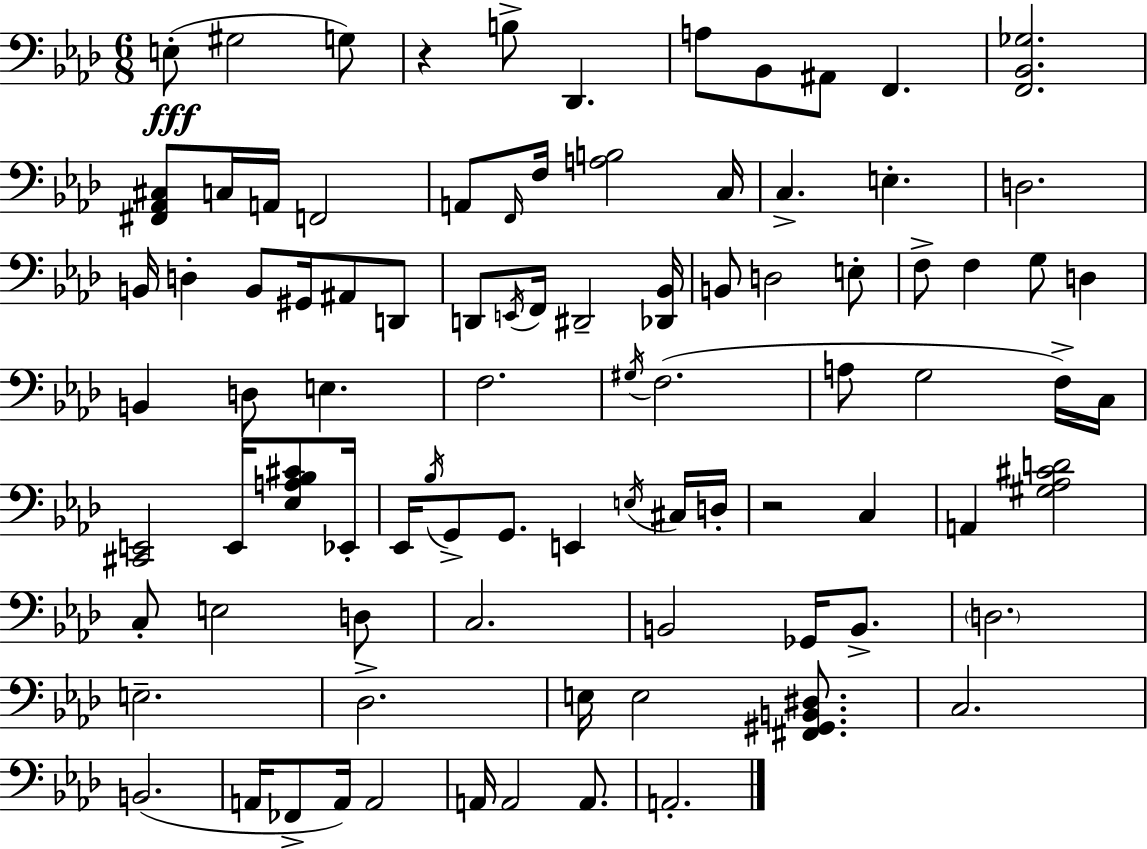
E3/e G#3/h G3/e R/q B3/e Db2/q. A3/e Bb2/e A#2/e F2/q. [F2,Bb2,Gb3]/h. [F#2,Ab2,C#3]/e C3/s A2/s F2/h A2/e {F2/s} F3/s [A3,B3]/h C3/s C3/q. E3/q. D3/h. B2/s D3/q B2/e G#2/s A#2/e D2/e D2/e {E2/s} F2/s D#2/h [Db2,Bb2]/s B2/e D3/h E3/e F3/e F3/q G3/e D3/q B2/q D3/e E3/q. F3/h. {G#3/s} F3/h. A3/e G3/h F3/s C3/s [C#2,E2]/h E2/s [Eb3,A3,Bb3,C#4]/e Eb2/s Eb2/s {Bb3/s} G2/e G2/e. E2/q {E3/s} C#3/s D3/s R/h C3/q A2/q [G#3,Ab3,C#4,D4]/h C3/e E3/h D3/e C3/h. B2/h Gb2/s B2/e. D3/h. E3/h. Db3/h. E3/s E3/h [F#2,G#2,B2,D#3]/e. C3/h. B2/h. A2/s Fb2/e A2/s A2/h A2/s A2/h A2/e. A2/h.